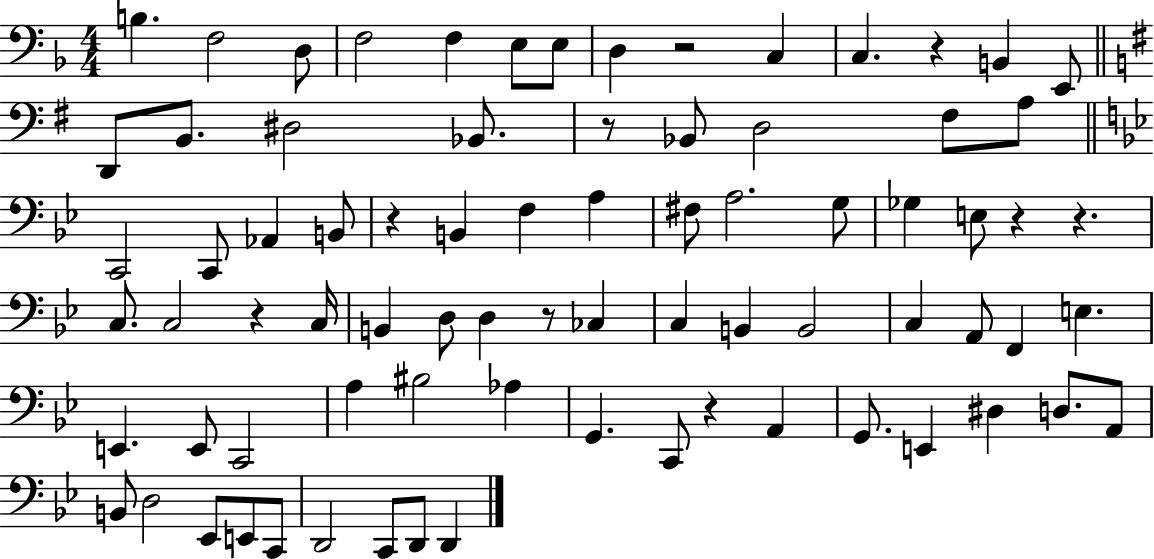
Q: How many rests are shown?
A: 9